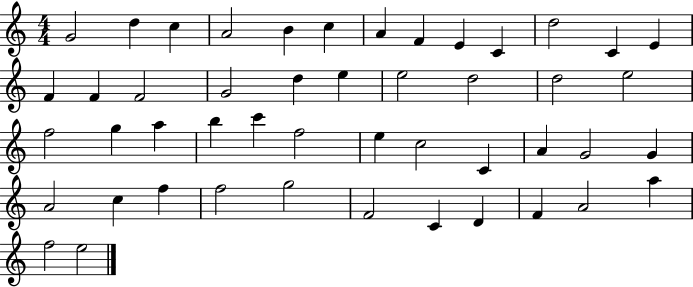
{
  \clef treble
  \numericTimeSignature
  \time 4/4
  \key c \major
  g'2 d''4 c''4 | a'2 b'4 c''4 | a'4 f'4 e'4 c'4 | d''2 c'4 e'4 | \break f'4 f'4 f'2 | g'2 d''4 e''4 | e''2 d''2 | d''2 e''2 | \break f''2 g''4 a''4 | b''4 c'''4 f''2 | e''4 c''2 c'4 | a'4 g'2 g'4 | \break a'2 c''4 f''4 | f''2 g''2 | f'2 c'4 d'4 | f'4 a'2 a''4 | \break f''2 e''2 | \bar "|."
}